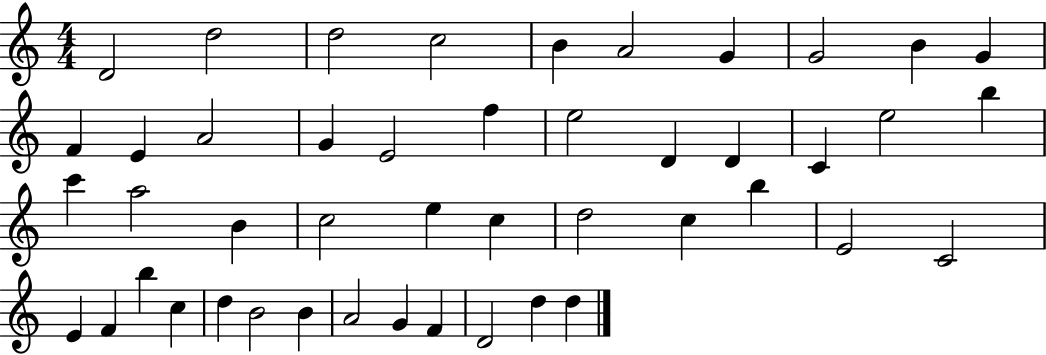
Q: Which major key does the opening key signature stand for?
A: C major